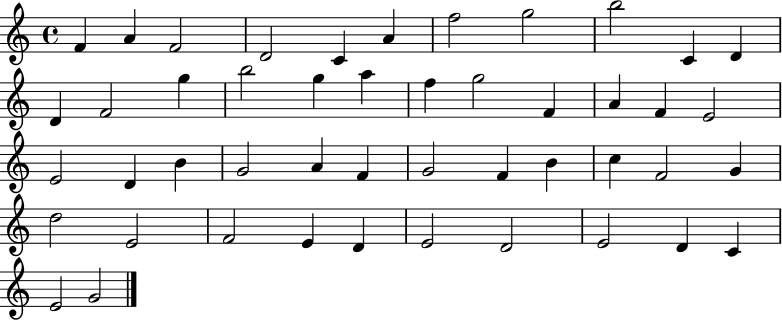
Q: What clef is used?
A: treble